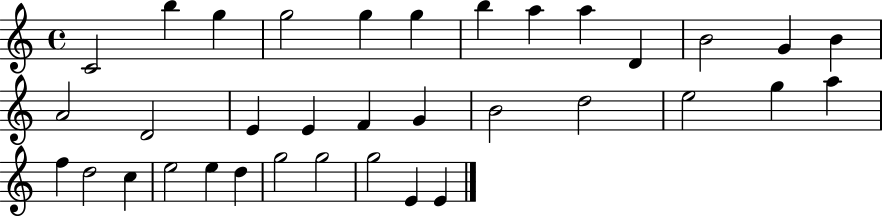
C4/h B5/q G5/q G5/h G5/q G5/q B5/q A5/q A5/q D4/q B4/h G4/q B4/q A4/h D4/h E4/q E4/q F4/q G4/q B4/h D5/h E5/h G5/q A5/q F5/q D5/h C5/q E5/h E5/q D5/q G5/h G5/h G5/h E4/q E4/q